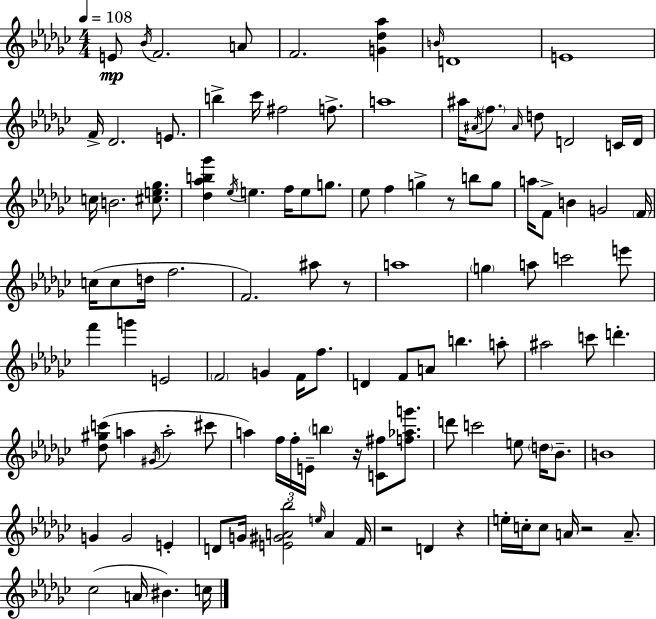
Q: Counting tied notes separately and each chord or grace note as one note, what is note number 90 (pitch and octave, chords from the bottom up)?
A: G4